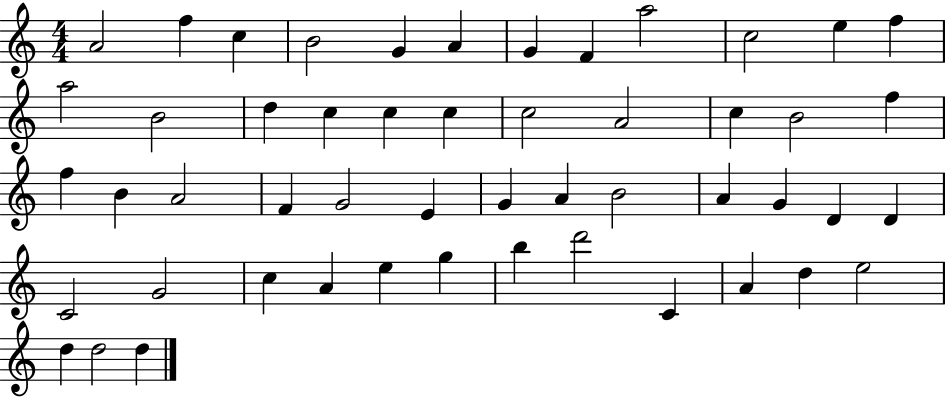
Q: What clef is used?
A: treble